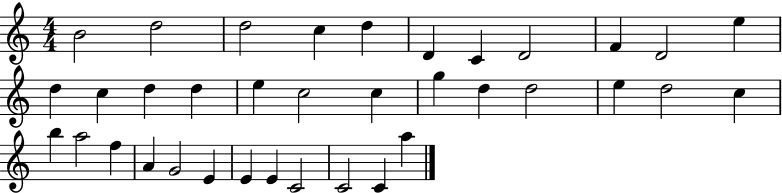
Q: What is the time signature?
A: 4/4